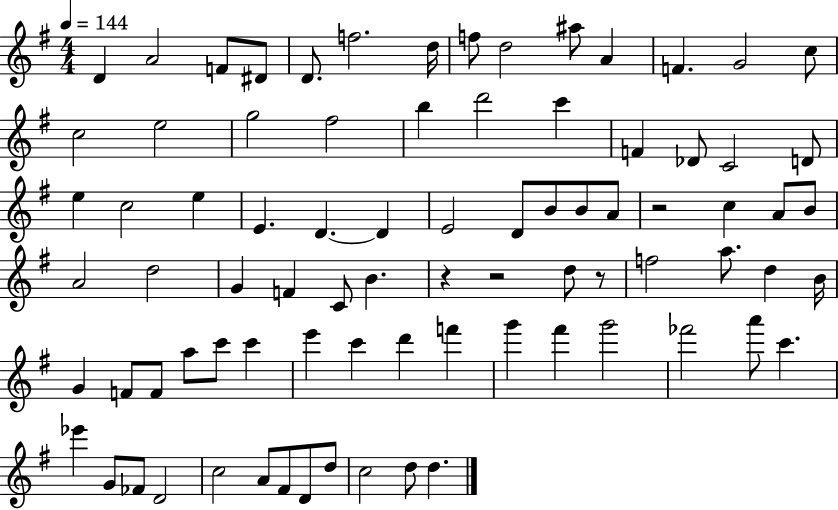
X:1
T:
M:4/4
L:1/8
Q:1/4=144
K:G
D2 A4 =F ^D | D3/2 =f6 d/2 | =f d4 ^a =A2 | =F3 G4 c |
c4 e4 | g4 f4 | b2 d'4 c'2 | =F2 _D C4 =D |
e2 c4 e2 | E3 D3- D2 | E4 D B B A | z4 c2 A B |
A4 d4 | G2 =F2 C B3 | z2 z4 d z | =f4 a3/2 d2 B/2 |
G2 =F =F a c' c'2 | e'2 c'2 d'2 =f'2 | g'2 f'2 g'4 | _f'4 a' c'3 |
_e'2 G _F D4 | c4 A F D d | c4 d d3 |]